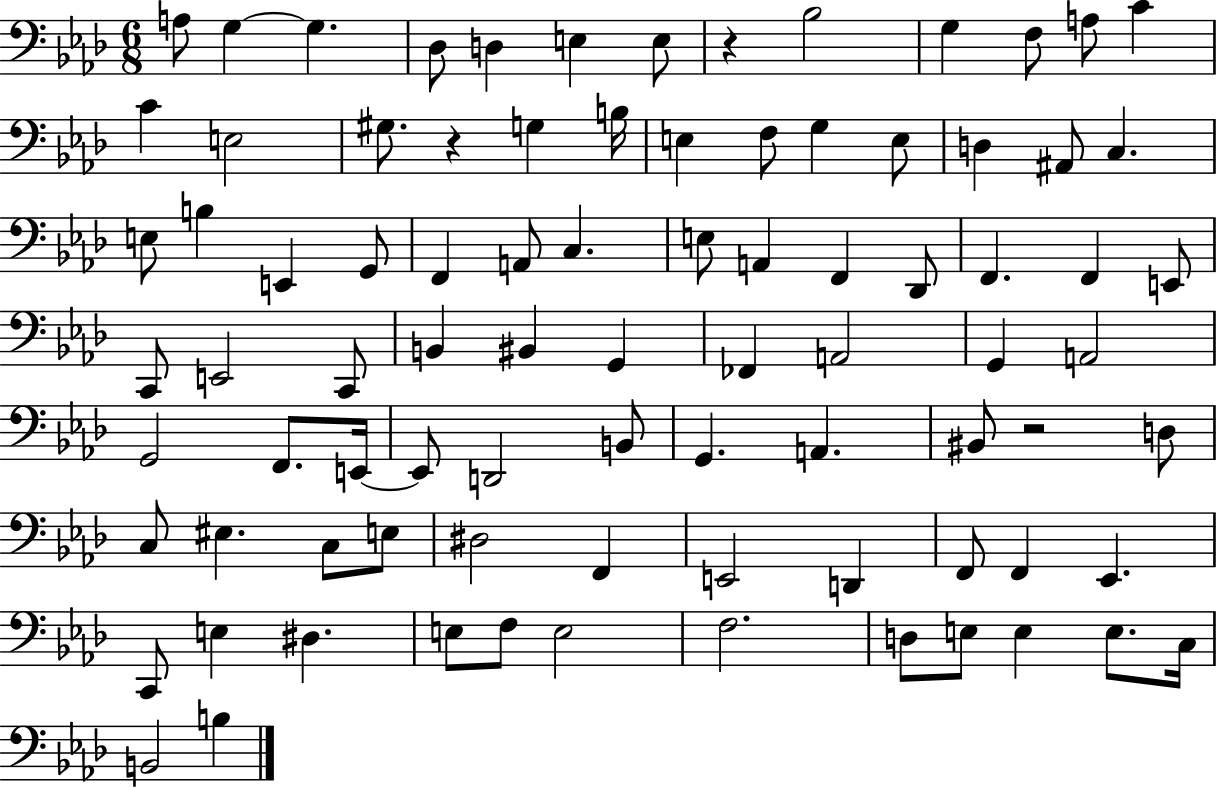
{
  \clef bass
  \numericTimeSignature
  \time 6/8
  \key aes \major
  a8 g4~ g4. | des8 d4 e4 e8 | r4 bes2 | g4 f8 a8 c'4 | \break c'4 e2 | gis8. r4 g4 b16 | e4 f8 g4 e8 | d4 ais,8 c4. | \break e8 b4 e,4 g,8 | f,4 a,8 c4. | e8 a,4 f,4 des,8 | f,4. f,4 e,8 | \break c,8 e,2 c,8 | b,4 bis,4 g,4 | fes,4 a,2 | g,4 a,2 | \break g,2 f,8. e,16~ | e,8 d,2 b,8 | g,4. a,4. | bis,8 r2 d8 | \break c8 eis4. c8 e8 | dis2 f,4 | e,2 d,4 | f,8 f,4 ees,4. | \break c,8 e4 dis4. | e8 f8 e2 | f2. | d8 e8 e4 e8. c16 | \break b,2 b4 | \bar "|."
}